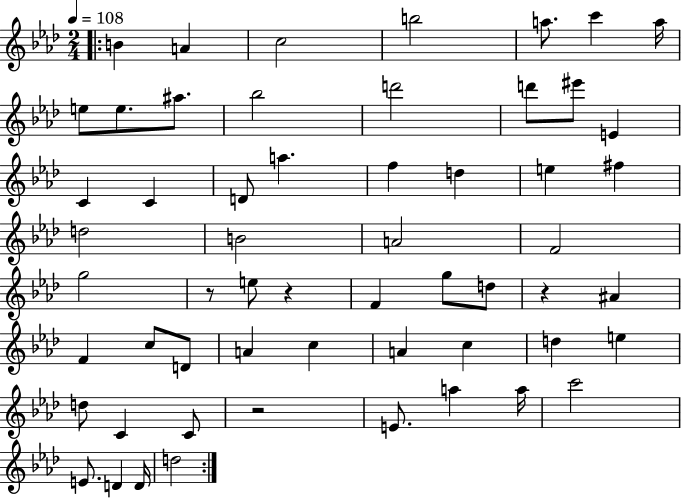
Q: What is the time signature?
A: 2/4